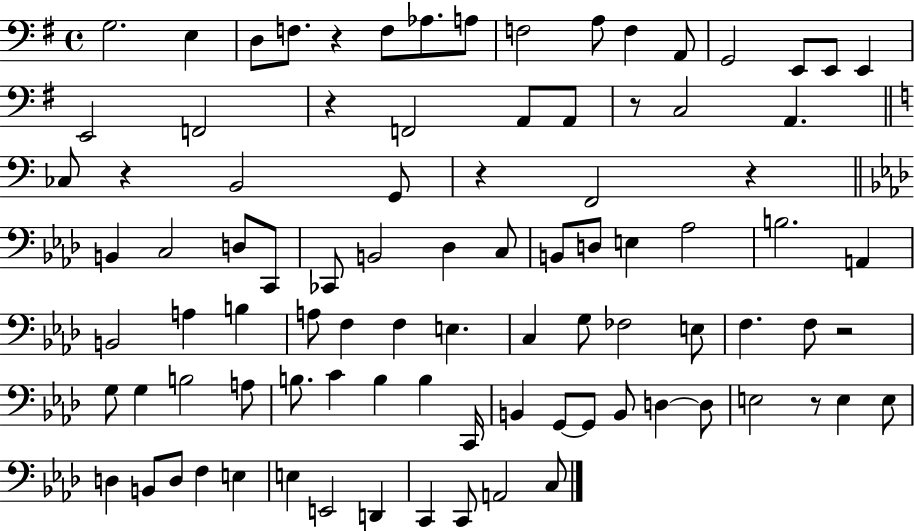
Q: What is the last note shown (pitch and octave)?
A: C3